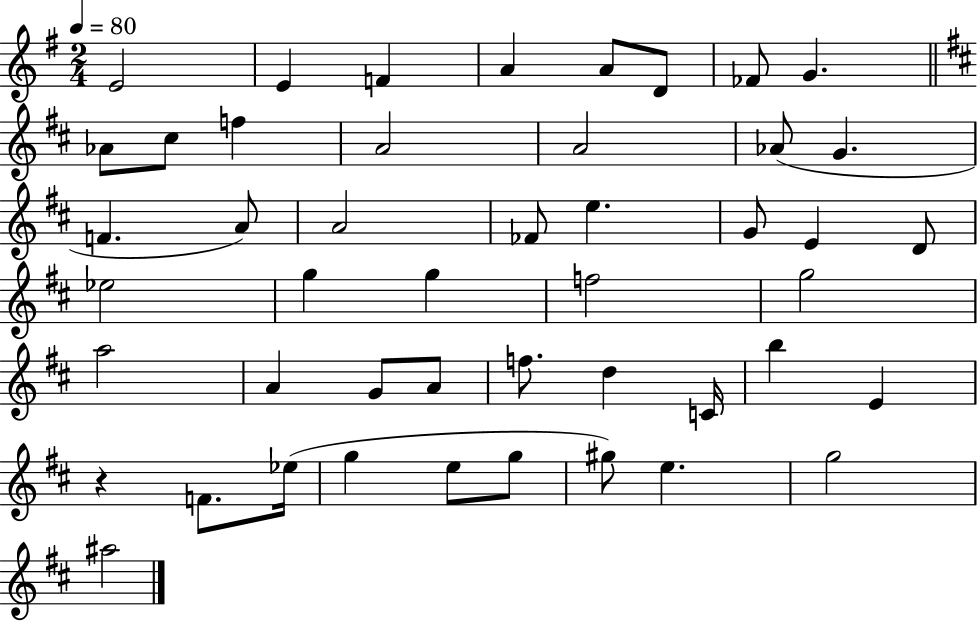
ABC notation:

X:1
T:
M:2/4
L:1/8
Q:1/4=80
K:G
E4 | E2 =F2 | A2 A D | _F G3 ||
K:Bm
_A c =f2 | A4 | A4 | (_A G3 |
=F3 A) | A4 | _F e3 | G E2 D |
_e4 | g2 g2 | =f4 | g4 |
a4 | A2 G A | =f3/2 d2 =C/2 | b2 E2 |
z2 =F3/2 (_e/2 | g2 e g | ^g) e3 | g4 |
^a4 |]